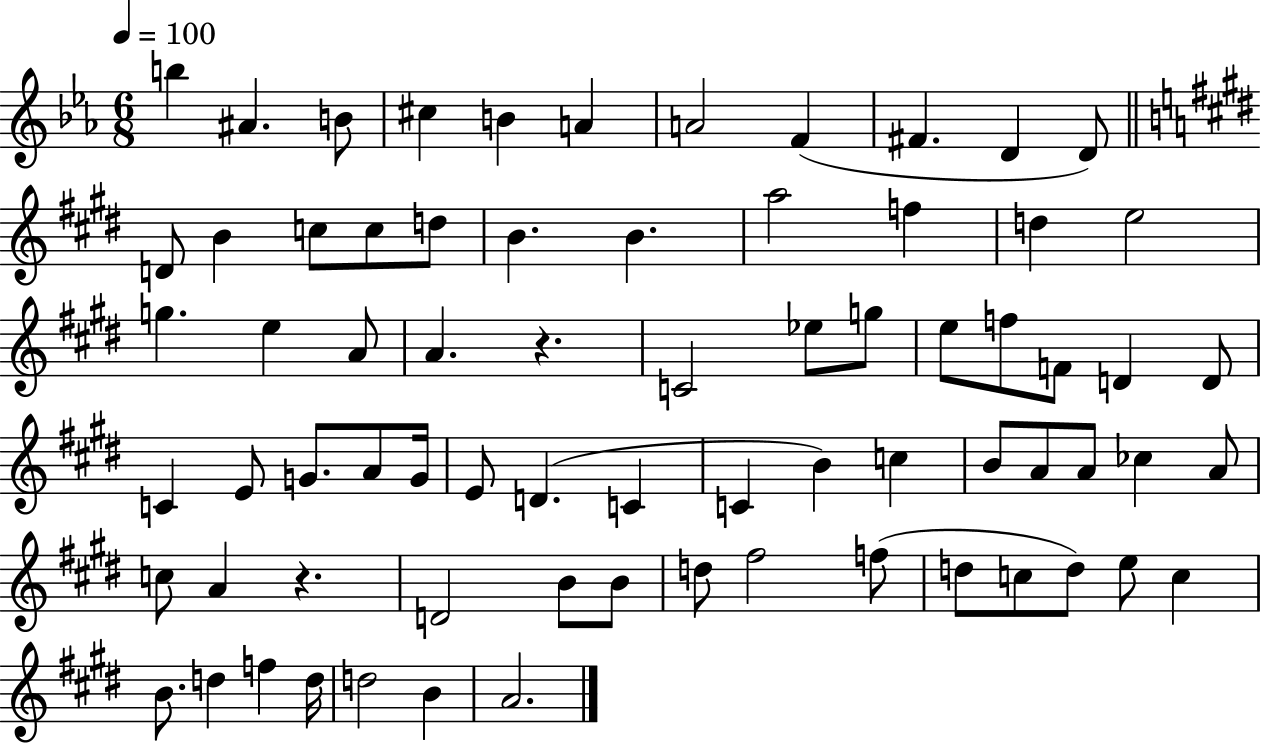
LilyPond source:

{
  \clef treble
  \numericTimeSignature
  \time 6/8
  \key ees \major
  \tempo 4 = 100
  b''4 ais'4. b'8 | cis''4 b'4 a'4 | a'2 f'4( | fis'4. d'4 d'8) | \break \bar "||" \break \key e \major d'8 b'4 c''8 c''8 d''8 | b'4. b'4. | a''2 f''4 | d''4 e''2 | \break g''4. e''4 a'8 | a'4. r4. | c'2 ees''8 g''8 | e''8 f''8 f'8 d'4 d'8 | \break c'4 e'8 g'8. a'8 g'16 | e'8 d'4.( c'4 | c'4 b'4) c''4 | b'8 a'8 a'8 ces''4 a'8 | \break c''8 a'4 r4. | d'2 b'8 b'8 | d''8 fis''2 f''8( | d''8 c''8 d''8) e''8 c''4 | \break b'8. d''4 f''4 d''16 | d''2 b'4 | a'2. | \bar "|."
}